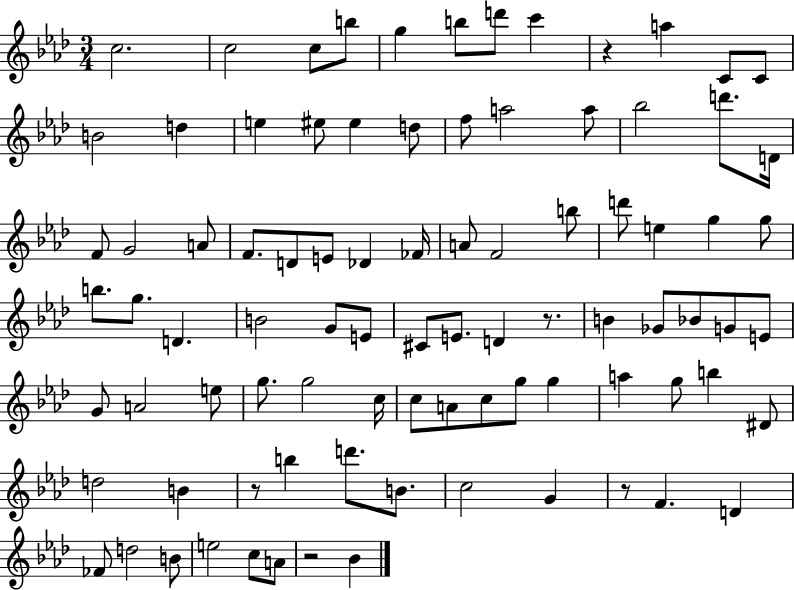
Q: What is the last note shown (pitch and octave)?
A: Bb4